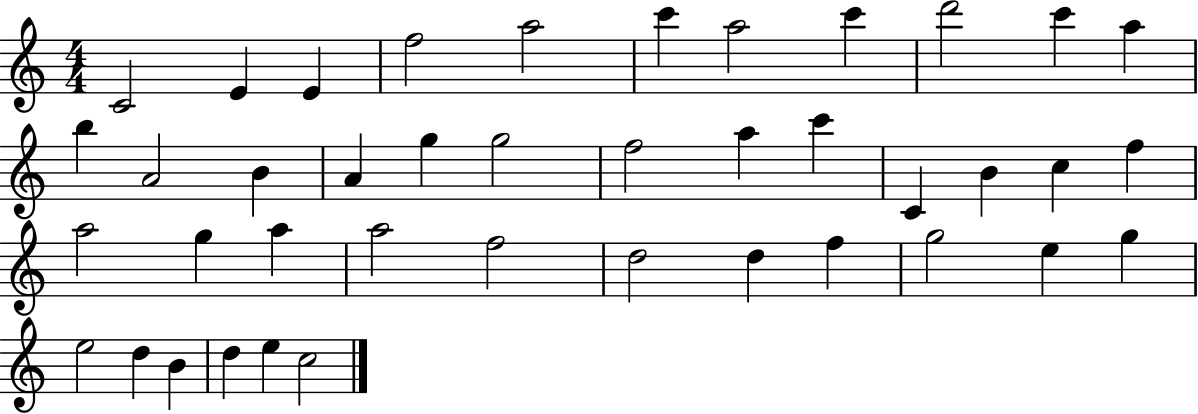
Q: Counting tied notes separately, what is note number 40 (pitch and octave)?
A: E5